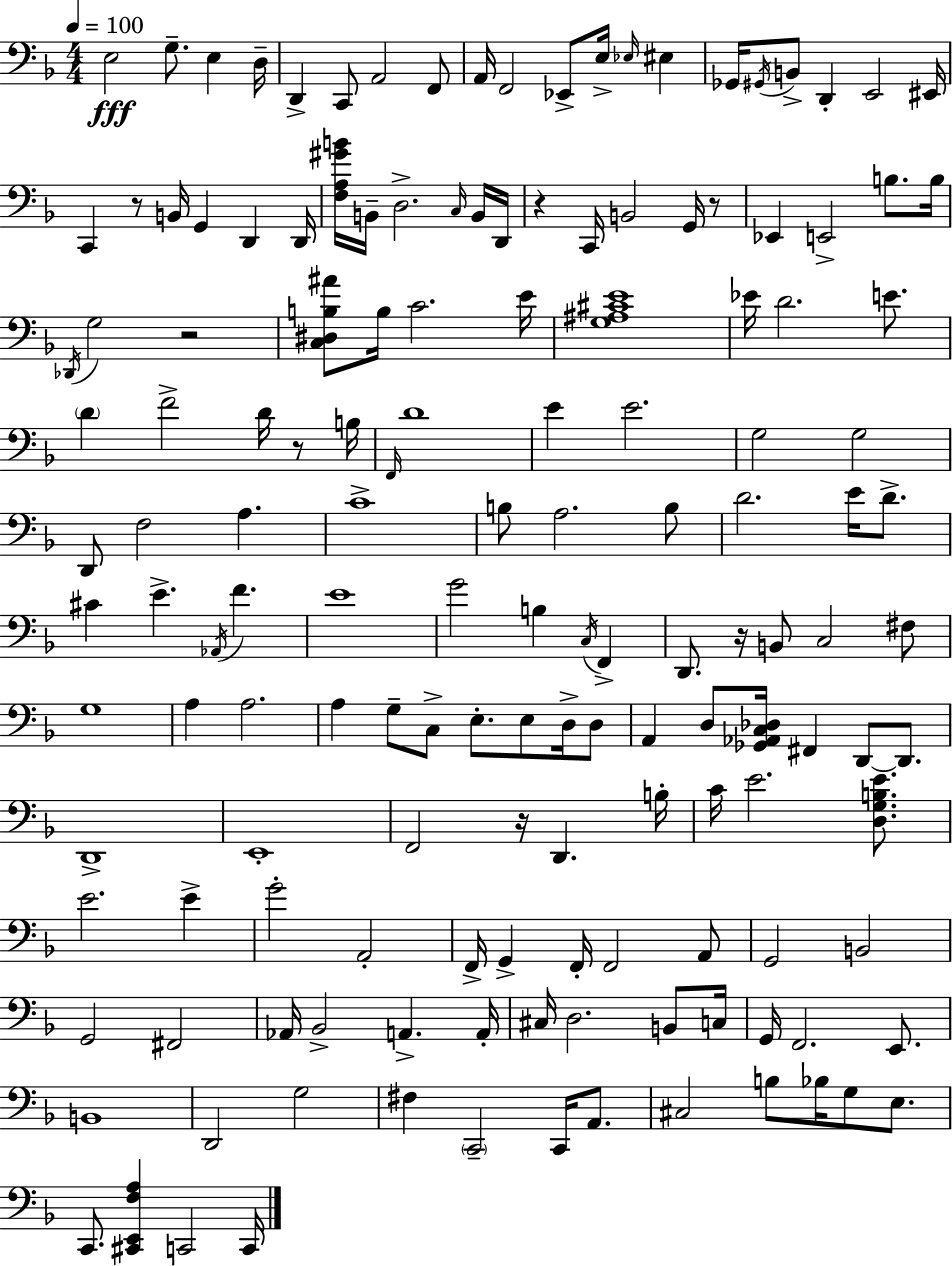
E3/h G3/e. E3/q D3/s D2/q C2/e A2/h F2/e A2/s F2/h Eb2/e E3/s {Eb3/s} E#3/q Gb2/s {G#2/s} B2/e D2/q E2/h E#2/s C2/q R/e B2/s G2/q D2/q D2/s [F3,A3,G#4,B4]/s B2/s D3/h. {C3/s} B2/s D2/s R/q C2/s B2/h G2/s R/e Eb2/q E2/h B3/e. B3/s {Db2/s} G3/h R/h [C3,D#3,B3,A#4]/e B3/s C4/h. E4/s [G3,A#3,C#4,E4]/w Eb4/s D4/h. E4/e. D4/q F4/h D4/s R/e B3/s {F2/s} D4/w E4/q E4/h. G3/h G3/h D2/e F3/h A3/q. C4/w B3/e A3/h. B3/e D4/h. E4/s D4/e. C#4/q E4/q. {Ab2/s} F4/q. E4/w G4/h B3/q {C3/s} F2/q D2/e. R/s B2/e C3/h F#3/e G3/w A3/q A3/h. A3/q G3/e C3/e E3/e. E3/e D3/s D3/e A2/q D3/e [Gb2,Ab2,C3,Db3]/s F#2/q D2/e D2/e. D2/w E2/w F2/h R/s D2/q. B3/s C4/s E4/h. [D3,G3,B3,E4]/e. E4/h. E4/q G4/h A2/h F2/s G2/q F2/s F2/h A2/e G2/h B2/h G2/h F#2/h Ab2/s Bb2/h A2/q. A2/s C#3/s D3/h. B2/e C3/s G2/s F2/h. E2/e. B2/w D2/h G3/h F#3/q C2/h C2/s A2/e. C#3/h B3/e Bb3/s G3/e E3/e. C2/e. [C#2,E2,F3,A3]/q C2/h C2/s